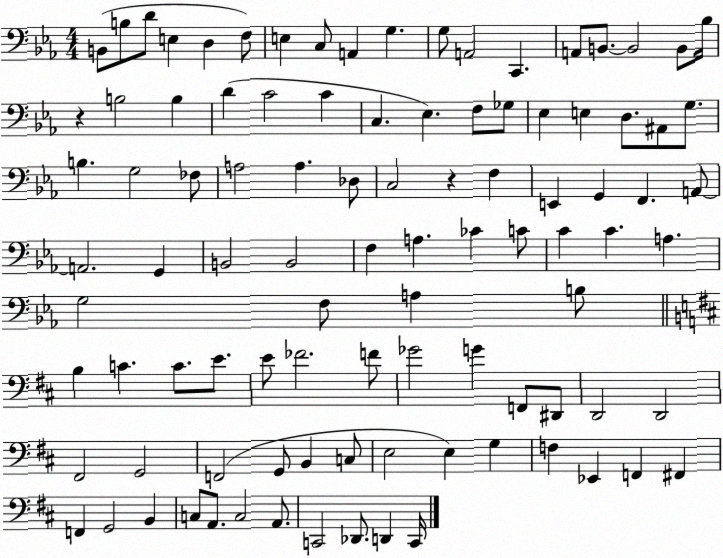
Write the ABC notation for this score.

X:1
T:
M:4/4
L:1/8
K:Eb clef=bass
(=B,, =B, D =E,2 D,2 F,) | =E,2 C, =A,,2 G,3 | G, =A,,4 C,,3 | =A,, =B,,3/2- =B,,4 =B,, _B,/2 |
z2 =B,4 =B,2 | (D2 C4 C2 | C,3 E,3) F, _G, | E,2 =E,2 D,3/2 ^A,, G,3/2 |
=B,3 G,4 _F, | =A,4 =A,3 _D, | C,4 z2 F,2 | =E,,2 G,,2 F,,3 =A,,- |
=A,,6 G,,2 | =B,,4 =B,,4 | F,2 =A,3 _C2 =C | C2 C3 =A,3 |
G,4 F, =A,2 =B, ||
K:D clef=bass
B,2 =C3 =C3/2 E3/2 | E _F6 =F | _G4 =G2 =F,, ^D,, | D,,4 D,,4 |
F,,4 G,,4 | (=F,,4 G,, B,,2 =C, | E,4 E,2) G,2 | =F,2 _E,,2 =F,,2 ^F,,2 |
=F,,2 G,,4 B,,2 | =C, A,,3/2 =C,4 A,,3/2 | =C,,4 _D,,3/2 =D,,2 =C,,/2 |]